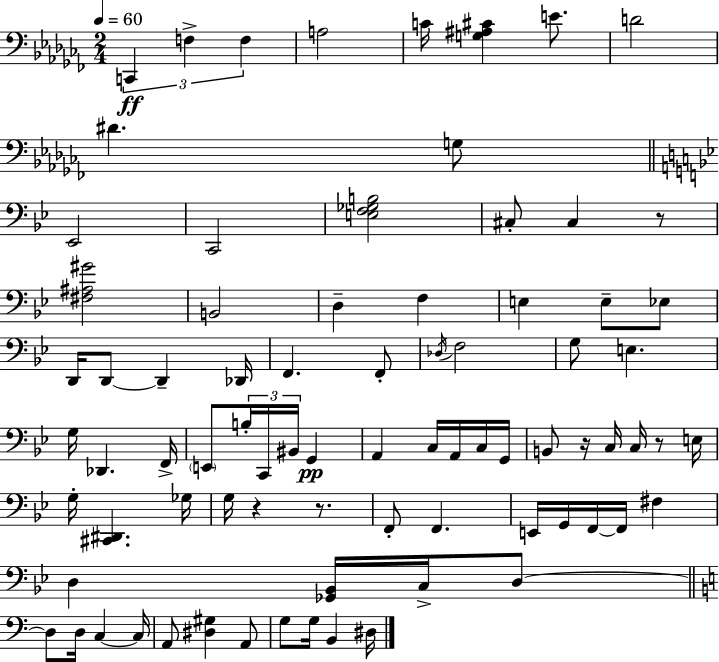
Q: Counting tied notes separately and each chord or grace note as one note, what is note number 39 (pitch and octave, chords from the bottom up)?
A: B#2